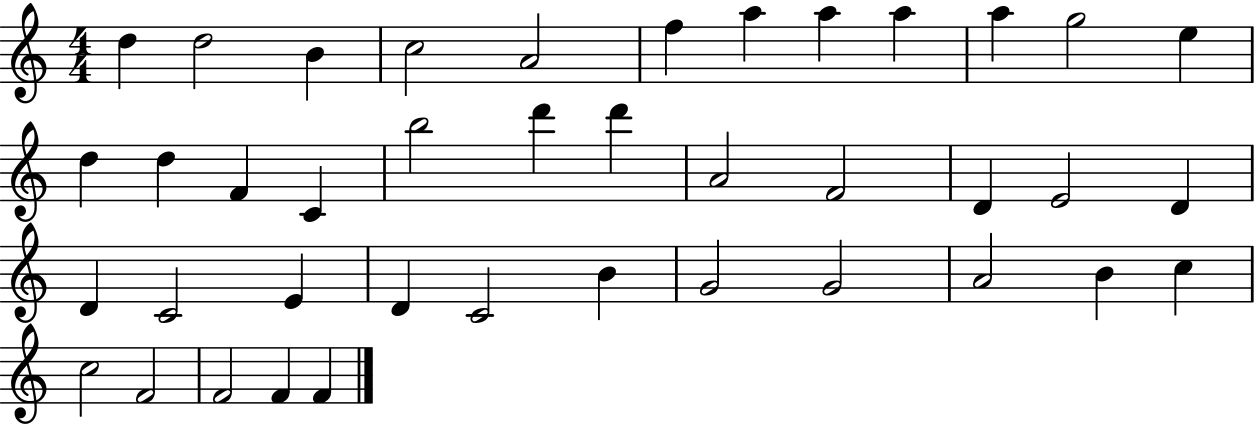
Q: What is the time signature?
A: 4/4